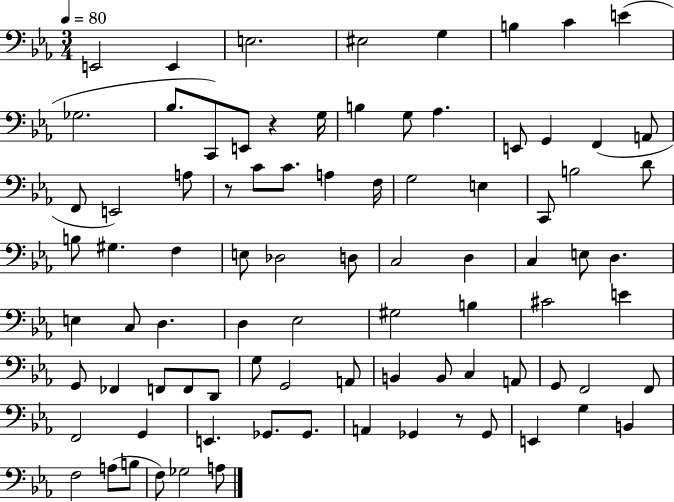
{
  \clef bass
  \numericTimeSignature
  \time 3/4
  \key ees \major
  \tempo 4 = 80
  e,2 e,4 | e2. | eis2 g4 | b4 c'4 e'4( | \break ges2. | bes8. c,8) e,8 r4 g16 | b4 g8 aes4. | e,8 g,4 f,4( a,8 | \break f,8 e,2) a8 | r8 c'8 c'8. a4 f16 | g2 e4 | c,8 b2 d'8 | \break b8 gis4. f4 | e8 des2 d8 | c2 d4 | c4 e8 d4. | \break e4 c8 d4. | d4 ees2 | gis2 b4 | cis'2 e'4 | \break g,8 fes,4 f,8 f,8 d,8 | g8 g,2 a,8 | b,4 b,8 c4 a,8 | g,8 f,2 f,8 | \break f,2 g,4 | e,4. ges,8. ges,8. | a,4 ges,4 r8 ges,8 | e,4 g4 b,4 | \break f2 a8( b8 | f8) ges2 a8 | \bar "|."
}